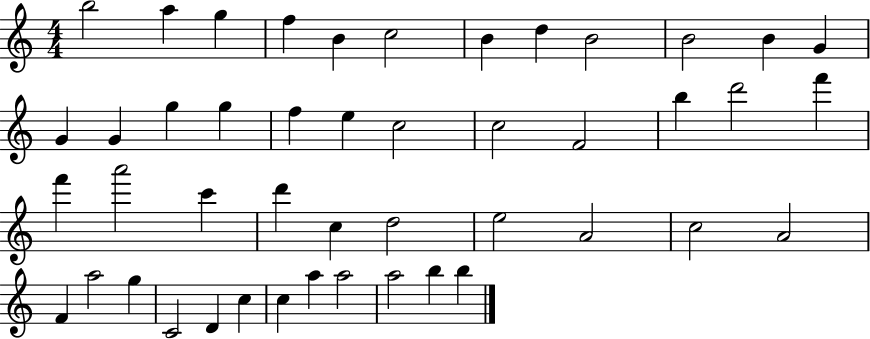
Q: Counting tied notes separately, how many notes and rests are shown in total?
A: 46